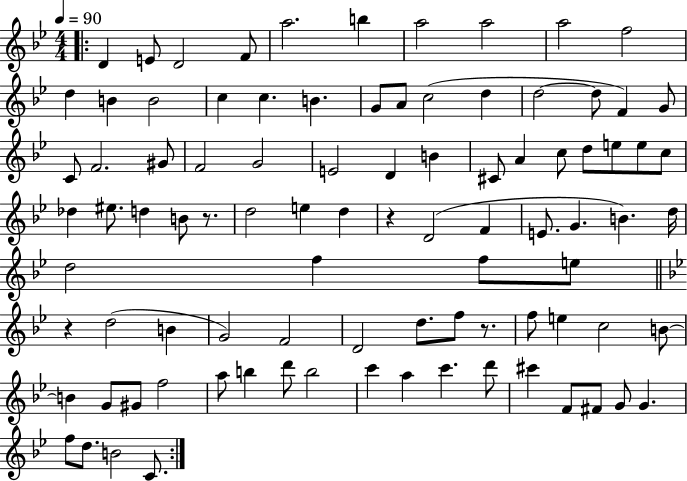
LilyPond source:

{
  \clef treble
  \numericTimeSignature
  \time 4/4
  \key bes \major
  \tempo 4 = 90
  \repeat volta 2 { \bar ".|:" d'4 e'8 d'2 f'8 | a''2. b''4 | a''2 a''2 | a''2 f''2 | \break d''4 b'4 b'2 | c''4 c''4. b'4. | g'8 a'8 c''2( d''4 | d''2~ d''8 f'4) g'8 | \break c'8 f'2. gis'8 | f'2 g'2 | e'2 d'4 b'4 | cis'8 a'4 c''8 d''8 e''8 e''8 c''8 | \break des''4 eis''8. d''4 b'8 r8. | d''2 e''4 d''4 | r4 d'2( f'4 | e'8. g'4. b'4.) d''16 | \break d''2 f''4 f''8 e''8 | \bar "||" \break \key bes \major r4 d''2( b'4 | g'2) f'2 | d'2 d''8. f''8 r8. | f''8 e''4 c''2 b'8~ | \break b'4 g'8 gis'8 f''2 | a''8 b''4 d'''8 b''2 | c'''4 a''4 c'''4. d'''8 | cis'''4 f'8 fis'8 g'8 g'4. | \break f''8 d''8. b'2 c'8. | }
}